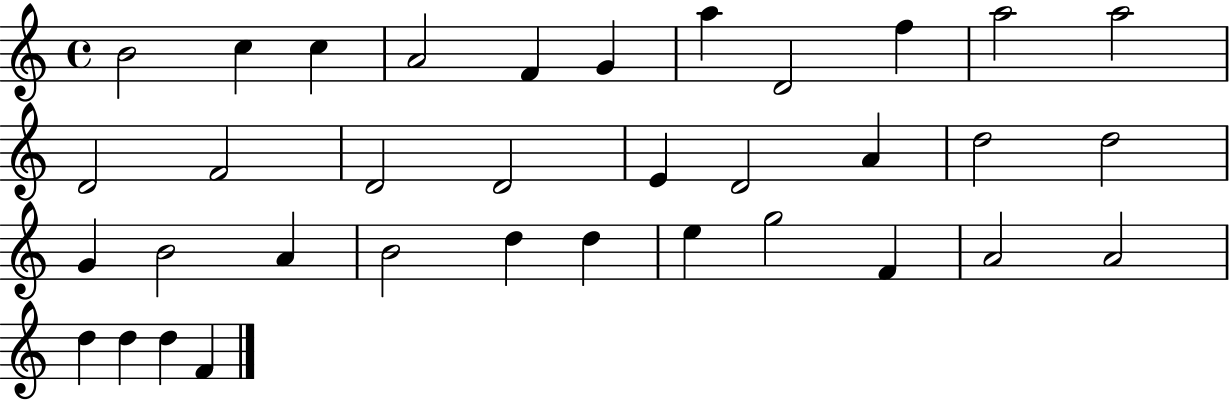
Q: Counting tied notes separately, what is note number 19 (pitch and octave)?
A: D5